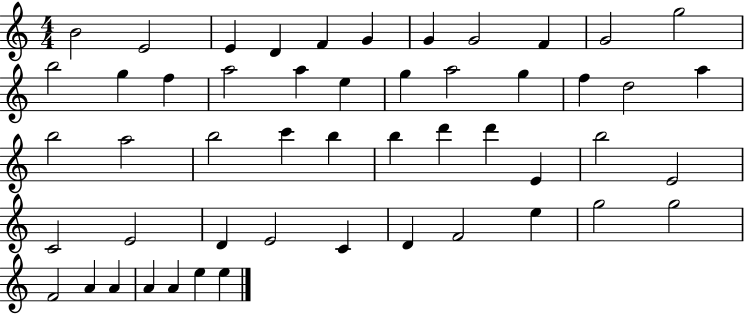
B4/h E4/h E4/q D4/q F4/q G4/q G4/q G4/h F4/q G4/h G5/h B5/h G5/q F5/q A5/h A5/q E5/q G5/q A5/h G5/q F5/q D5/h A5/q B5/h A5/h B5/h C6/q B5/q B5/q D6/q D6/q E4/q B5/h E4/h C4/h E4/h D4/q E4/h C4/q D4/q F4/h E5/q G5/h G5/h F4/h A4/q A4/q A4/q A4/q E5/q E5/q